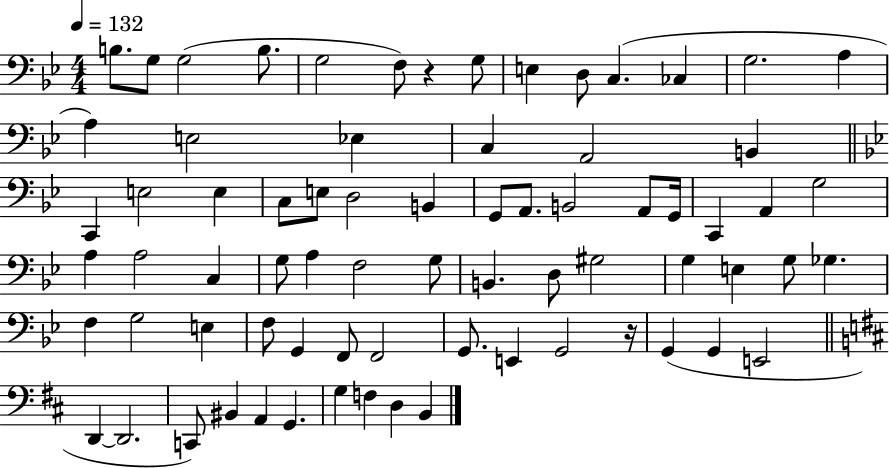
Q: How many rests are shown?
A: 2